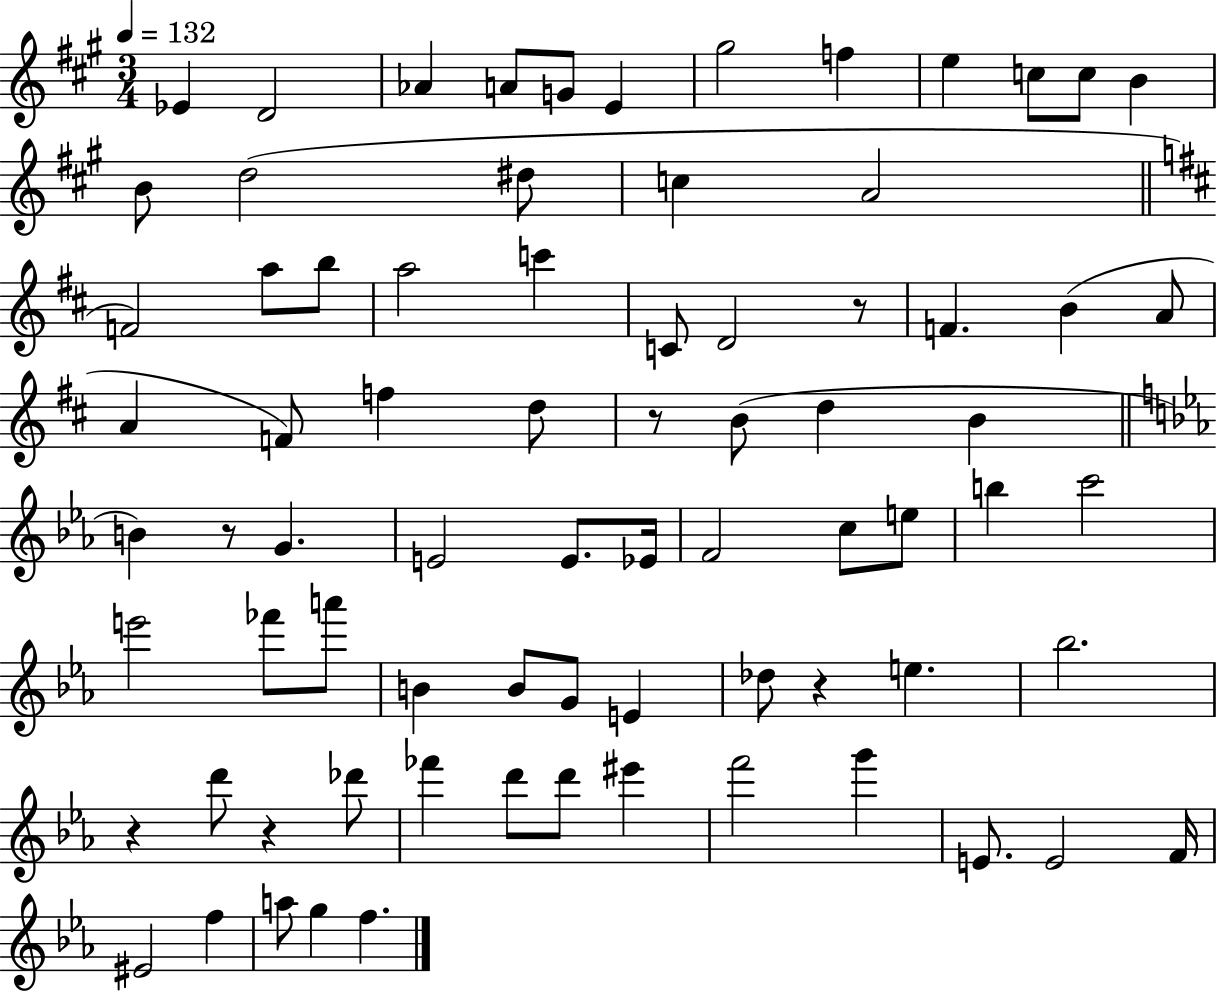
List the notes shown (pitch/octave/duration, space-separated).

Eb4/q D4/h Ab4/q A4/e G4/e E4/q G#5/h F5/q E5/q C5/e C5/e B4/q B4/e D5/h D#5/e C5/q A4/h F4/h A5/e B5/e A5/h C6/q C4/e D4/h R/e F4/q. B4/q A4/e A4/q F4/e F5/q D5/e R/e B4/e D5/q B4/q B4/q R/e G4/q. E4/h E4/e. Eb4/s F4/h C5/e E5/e B5/q C6/h E6/h Fb6/e A6/e B4/q B4/e G4/e E4/q Db5/e R/q E5/q. Bb5/h. R/q D6/e R/q Db6/e Fb6/q D6/e D6/e E#6/q F6/h G6/q E4/e. E4/h F4/s E#4/h F5/q A5/e G5/q F5/q.